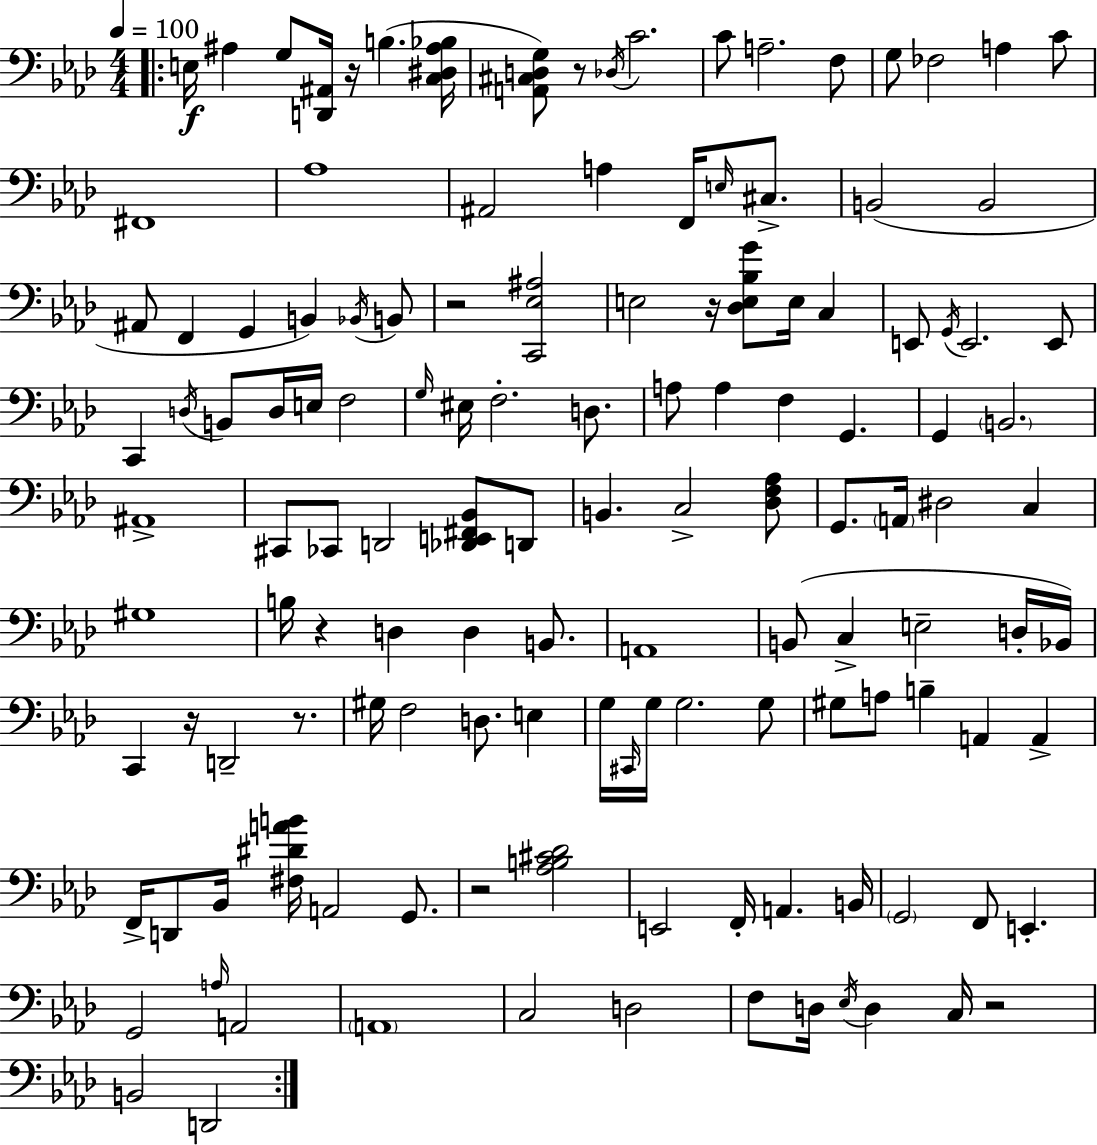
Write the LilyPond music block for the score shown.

{
  \clef bass
  \numericTimeSignature
  \time 4/4
  \key aes \major
  \tempo 4 = 100
  \repeat volta 2 { \bar ".|:" e16\f ais4 g8 <d, ais,>16 r16 b4.( <c dis ais bes>16 | <a, cis d g>8) r8 \acciaccatura { des16 } c'2. | c'8 a2.-- f8 | g8 fes2 a4 c'8 | \break fis,1 | aes1 | ais,2 a4 f,16 \grace { e16 } cis8.-> | b,2( b,2 | \break ais,8 f,4 g,4 b,4) \acciaccatura { bes,16 } b,8 | r2 <c, ees ais>2 | e2 r16 <des e bes g'>8 e16 c4 | e,8 \acciaccatura { g,16 } e,2. e,8 | \break c,4 \acciaccatura { d16 } b,8 d16 e16 f2 | \grace { g16 } eis16 f2.-. d8. | a8 a4 f4 g,4. | g,4 \parenthesize b,2. | \break ais,1-> | cis,8 ces,8 d,2 <des, e, fis, bes,>8 d,8 | b,4. c2-> <des f aes>8 | g,8. \parenthesize a,16 dis2 c4 | \break gis1 | b16 r4 d4 d4 b,8. | a,1 | b,8( c4-> e2-- d16-. bes,16) | \break c,4 r16 d,2-- r8. | gis16 f2 d8. e4 | g16 \grace { cis,16 } g16 g2. g8 | gis8 a8 b4-- a,4 a,4-> | \break f,16-> d,8 bes,16 <fis dis' a' b'>16 a,2 g,8. | r2 <aes b cis' des'>2 | e,2 f,16-. a,4. b,16 | \parenthesize g,2 f,8 e,4.-. | \break g,2 \grace { a16 } a,2 | \parenthesize a,1 | c2 d2 | f8 d16 \acciaccatura { ees16 } d4 c16 r2 | \break b,2 d,2 | }
}